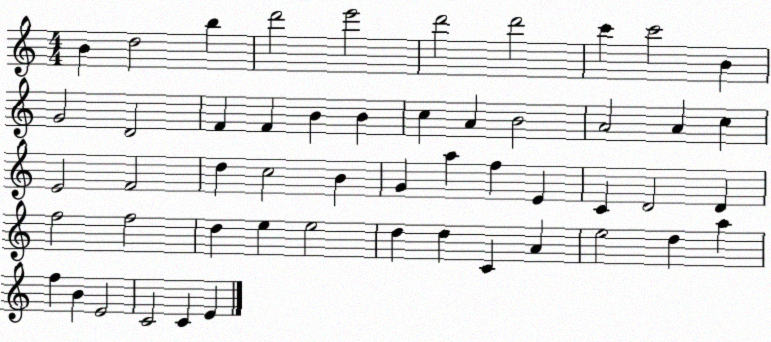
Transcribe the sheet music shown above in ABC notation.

X:1
T:
M:4/4
L:1/8
K:C
B2 d4 b2 | d'4 e'4 | d'4 d'4 | c'2 c'4 B2 |
G4 D4 | F2 F2 B2 B2 | c2 A2 B4 | A4 A2 c2 |
E4 F4 | d2 c4 B2 | G2 a2 f2 E2 | C2 D4 D2 |
f4 f4 | d2 e2 e4 | d2 d2 C2 A2 | e4 d2 a2 |
f2 B2 E4 | C4 C2 E2 |]